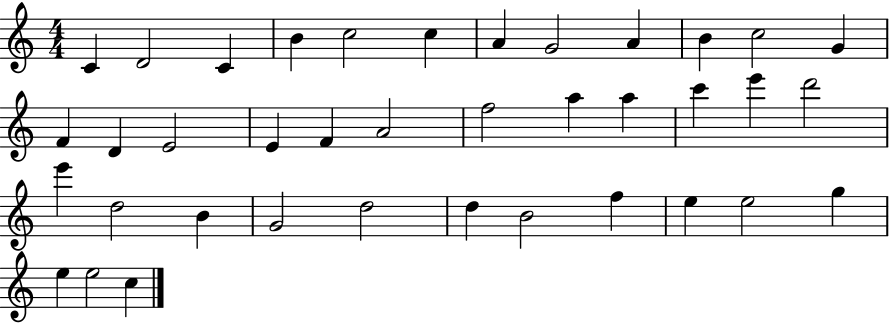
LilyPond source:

{
  \clef treble
  \numericTimeSignature
  \time 4/4
  \key c \major
  c'4 d'2 c'4 | b'4 c''2 c''4 | a'4 g'2 a'4 | b'4 c''2 g'4 | \break f'4 d'4 e'2 | e'4 f'4 a'2 | f''2 a''4 a''4 | c'''4 e'''4 d'''2 | \break e'''4 d''2 b'4 | g'2 d''2 | d''4 b'2 f''4 | e''4 e''2 g''4 | \break e''4 e''2 c''4 | \bar "|."
}